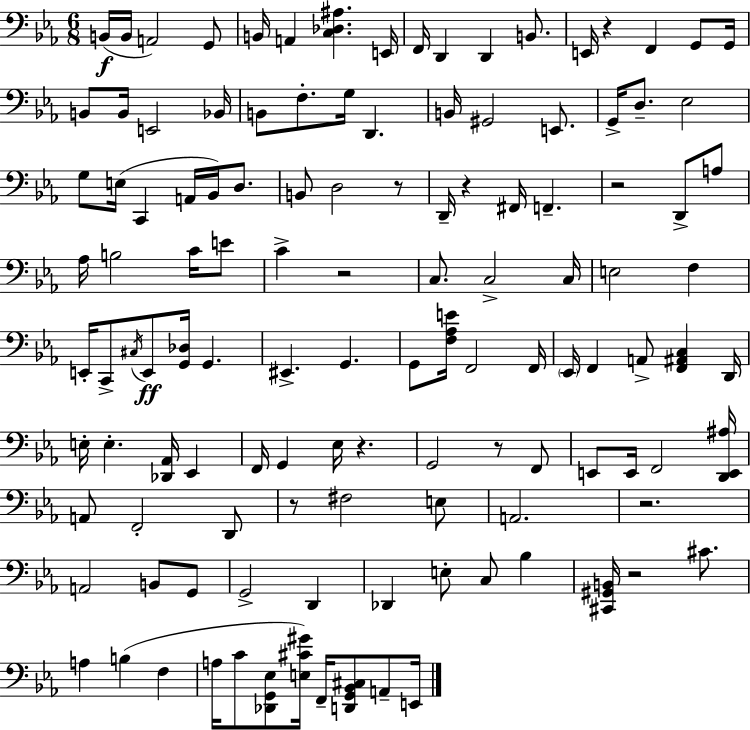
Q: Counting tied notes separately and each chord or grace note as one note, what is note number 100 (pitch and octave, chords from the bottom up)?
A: C#4